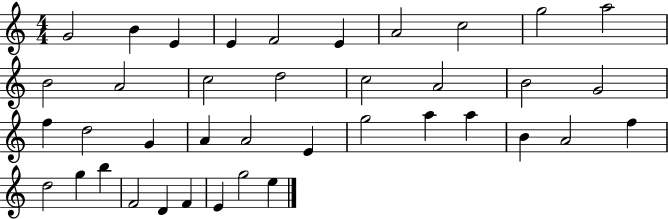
{
  \clef treble
  \numericTimeSignature
  \time 4/4
  \key c \major
  g'2 b'4 e'4 | e'4 f'2 e'4 | a'2 c''2 | g''2 a''2 | \break b'2 a'2 | c''2 d''2 | c''2 a'2 | b'2 g'2 | \break f''4 d''2 g'4 | a'4 a'2 e'4 | g''2 a''4 a''4 | b'4 a'2 f''4 | \break d''2 g''4 b''4 | f'2 d'4 f'4 | e'4 g''2 e''4 | \bar "|."
}